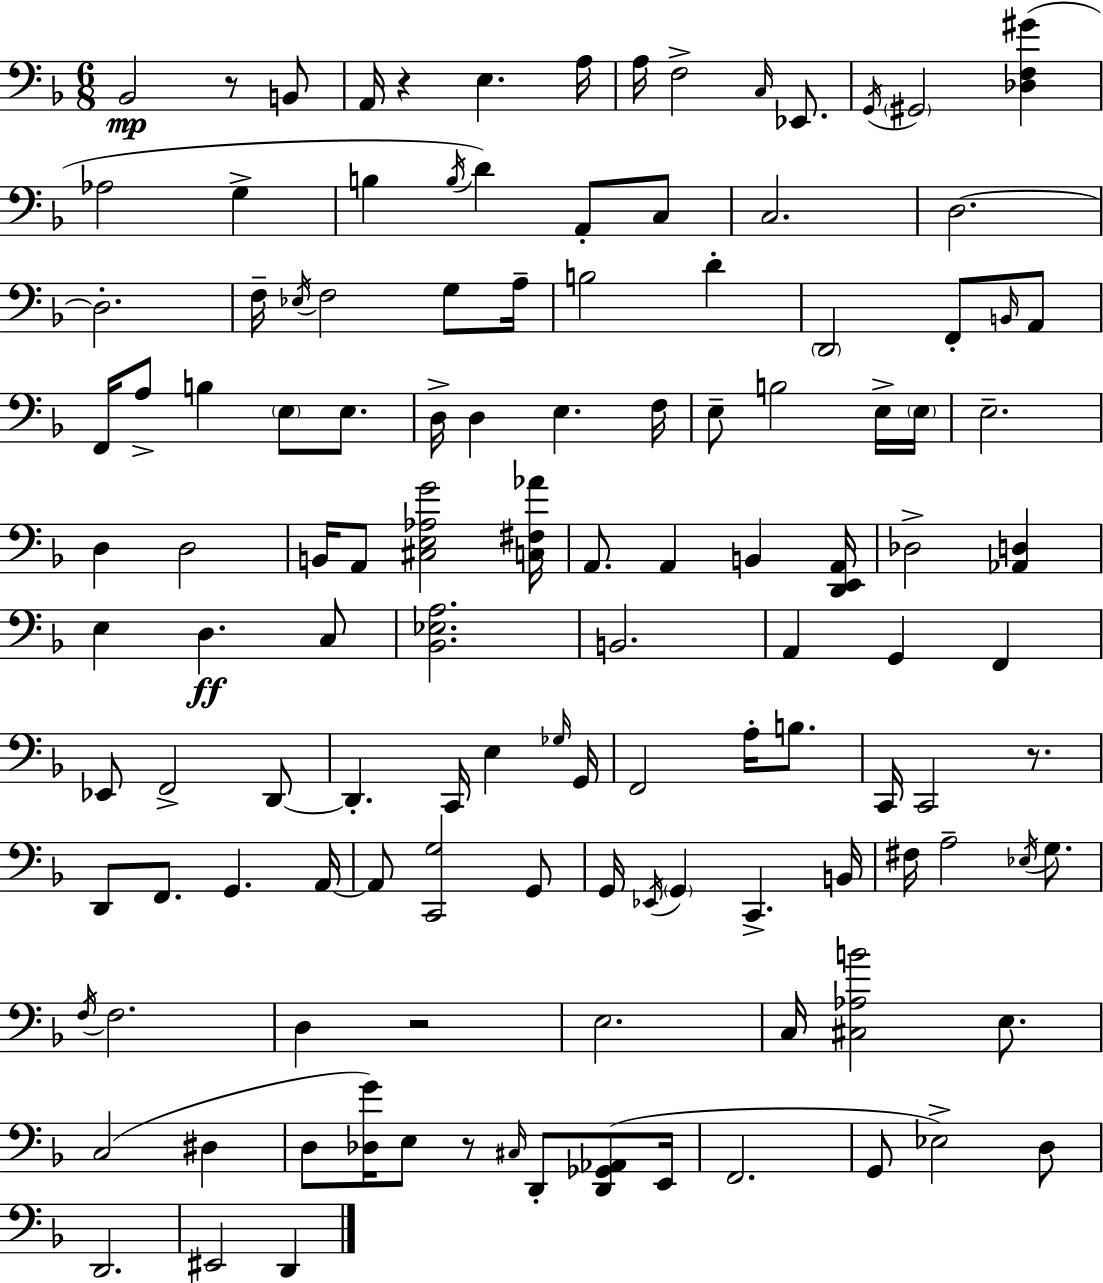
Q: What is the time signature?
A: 6/8